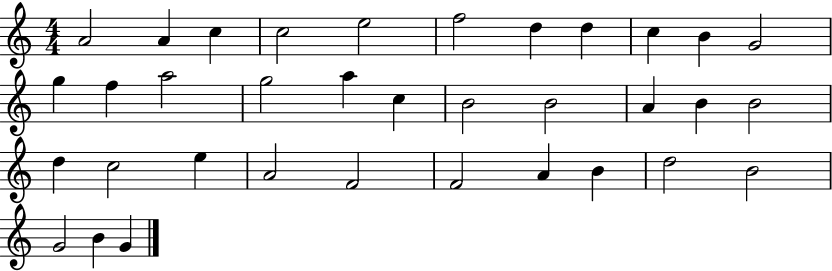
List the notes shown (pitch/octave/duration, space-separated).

A4/h A4/q C5/q C5/h E5/h F5/h D5/q D5/q C5/q B4/q G4/h G5/q F5/q A5/h G5/h A5/q C5/q B4/h B4/h A4/q B4/q B4/h D5/q C5/h E5/q A4/h F4/h F4/h A4/q B4/q D5/h B4/h G4/h B4/q G4/q